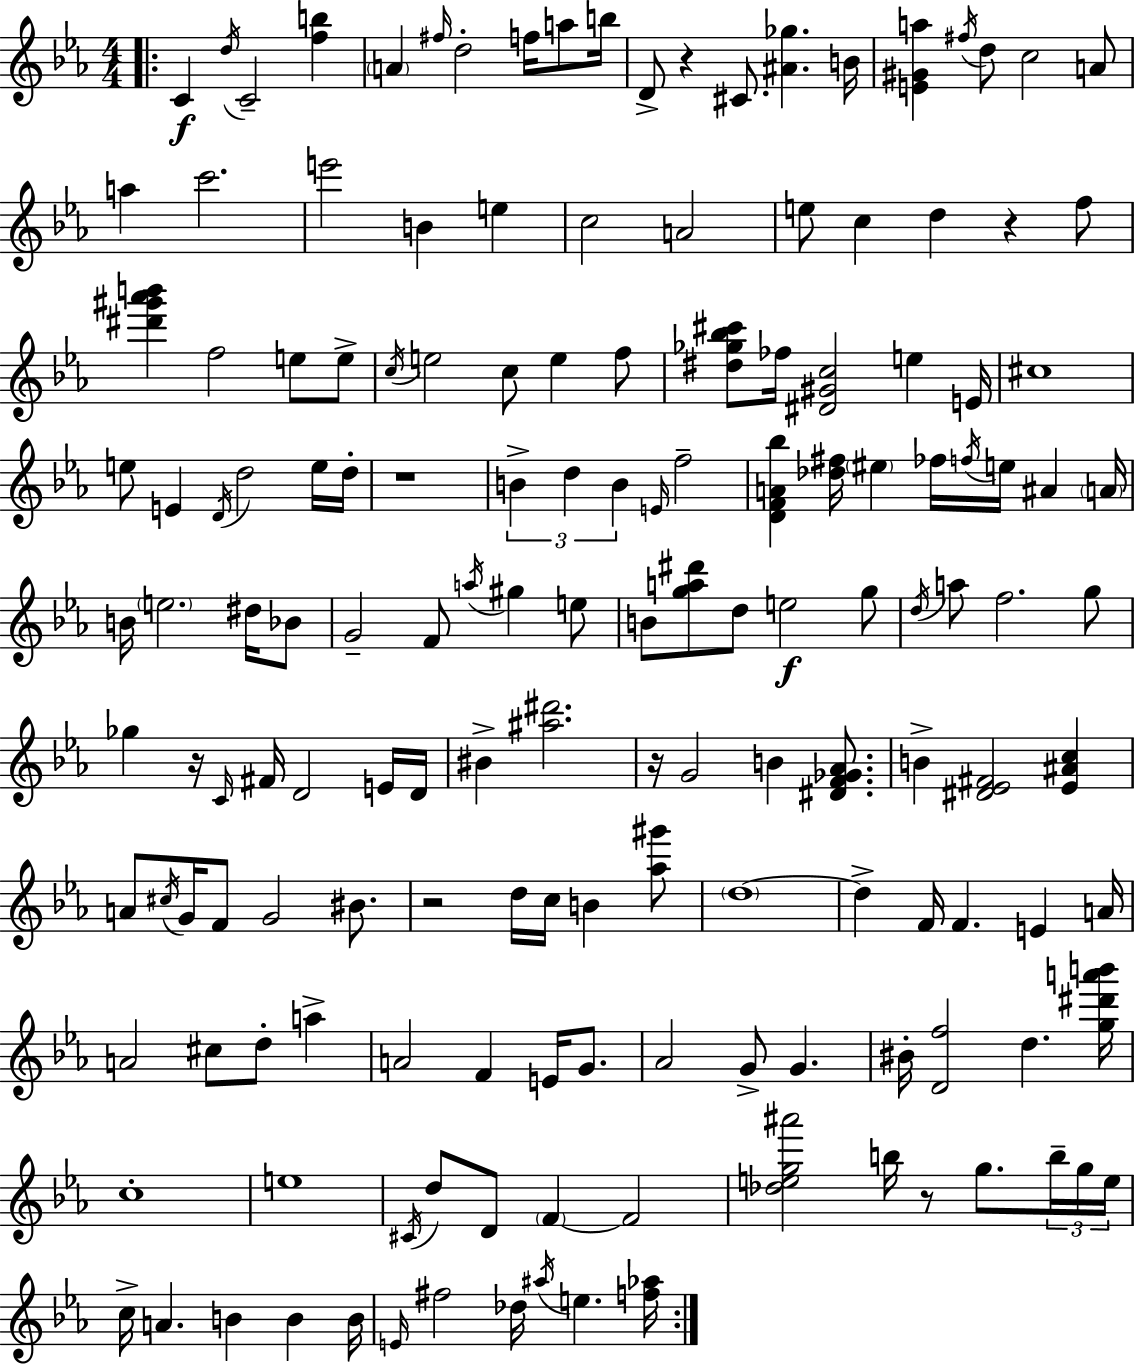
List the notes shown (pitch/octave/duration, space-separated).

C4/q {D5/s} C4/h [F5,B5]/q A4/q {F#5/s} D5/h F5/s A5/e B5/s D4/e R/q C#4/e. [A#4,Gb5]/q. B4/s [E4,G#4,A5]/q {F#5/s} D5/e C5/h A4/e A5/q C6/h. E6/h B4/q E5/q C5/h A4/h E5/e C5/q D5/q R/q F5/e [D#6,G#6,Ab6,B6]/q F5/h E5/e E5/e {C5/s} E5/h C5/e E5/q F5/e [D#5,Gb5,Bb5,C#6]/e Fb5/s [D#4,G#4,C5]/h E5/q E4/s C#5/w E5/e E4/q {D4/s} D5/h E5/s D5/s R/w 3(B4/q D5/q B4/q) {E4/s} F5/h [D4,F4,A4,Bb5]/q [Db5,F#5]/s E#5/q Fb5/s {F5/s} E5/s A#4/q A4/s B4/s E5/h. D#5/s Bb4/e G4/h F4/e {A5/s} G#5/q E5/e B4/e [G5,A5,D#6]/e D5/e E5/h G5/e {D5/s} A5/e F5/h. G5/e Gb5/q R/s {C4/s} F#4/s D4/h E4/s D4/s B#4/q [A#5,D#6]/h. R/s G4/h B4/q [D#4,F4,Gb4,Ab4]/e. B4/q [D#4,Eb4,F#4]/h [Eb4,A#4,C5]/q A4/e {C#5/s} G4/s F4/e G4/h B#4/e. R/h D5/s C5/s B4/q [Ab5,G#6]/e D5/w D5/q F4/s F4/q. E4/q A4/s A4/h C#5/e D5/e A5/q A4/h F4/q E4/s G4/e. Ab4/h G4/e G4/q. B#4/s [D4,F5]/h D5/q. [G5,D#6,A6,B6]/s C5/w E5/w {C#4/s} D5/e D4/e F4/q F4/h [Db5,E5,G5,A#6]/h B5/s R/e G5/e. 3(B5/s G5/s E5/s) C5/s A4/q. B4/q B4/q B4/s {E4/s} F#5/h Db5/s {A#5/s} E5/q. [F5,Ab5]/s